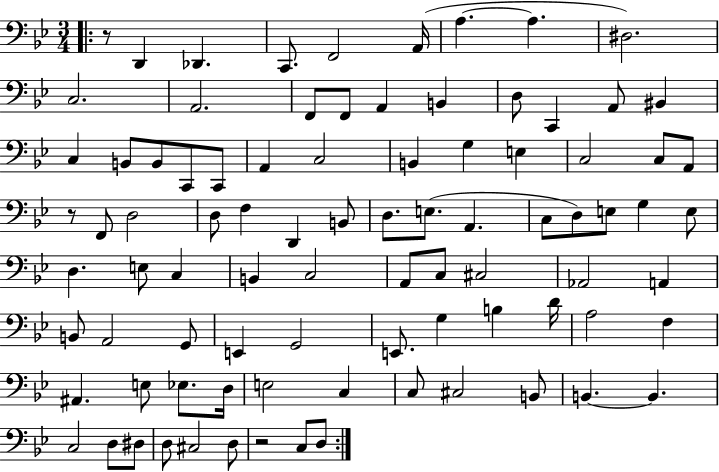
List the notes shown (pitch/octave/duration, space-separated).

R/e D2/q Db2/q. C2/e. F2/h A2/s A3/q. A3/q. D#3/h. C3/h. A2/h. F2/e F2/e A2/q B2/q D3/e C2/q A2/e B#2/q C3/q B2/e B2/e C2/e C2/e A2/q C3/h B2/q G3/q E3/q C3/h C3/e A2/e R/e F2/e D3/h D3/e F3/q D2/q B2/e D3/e. E3/e. A2/q. C3/e D3/e E3/e G3/q E3/e D3/q. E3/e C3/q B2/q C3/h A2/e C3/e C#3/h Ab2/h A2/q B2/e A2/h G2/e E2/q G2/h E2/e. G3/q B3/q D4/s A3/h F3/q A#2/q. E3/e Eb3/e. D3/s E3/h C3/q C3/e C#3/h B2/e B2/q. B2/q. C3/h D3/e D#3/e D3/e C#3/h D3/e R/h C3/e D3/e